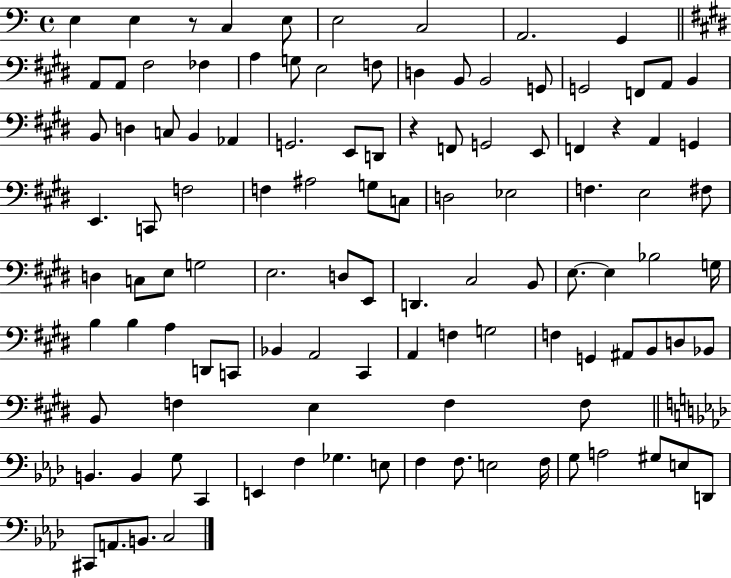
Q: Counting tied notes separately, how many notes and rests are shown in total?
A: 110